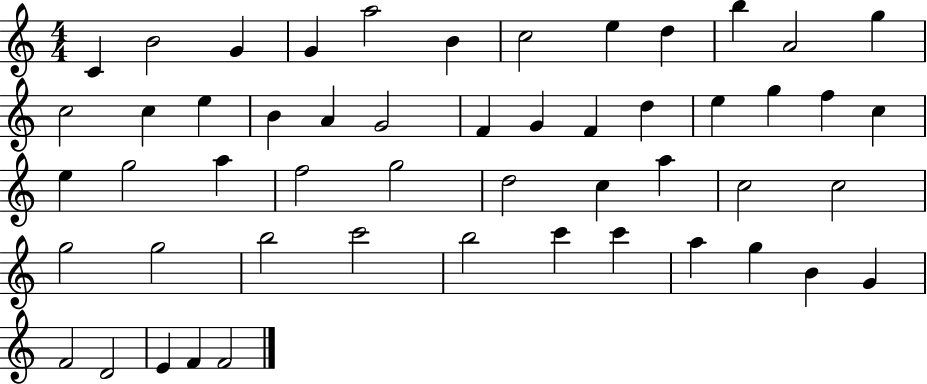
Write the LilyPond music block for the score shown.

{
  \clef treble
  \numericTimeSignature
  \time 4/4
  \key c \major
  c'4 b'2 g'4 | g'4 a''2 b'4 | c''2 e''4 d''4 | b''4 a'2 g''4 | \break c''2 c''4 e''4 | b'4 a'4 g'2 | f'4 g'4 f'4 d''4 | e''4 g''4 f''4 c''4 | \break e''4 g''2 a''4 | f''2 g''2 | d''2 c''4 a''4 | c''2 c''2 | \break g''2 g''2 | b''2 c'''2 | b''2 c'''4 c'''4 | a''4 g''4 b'4 g'4 | \break f'2 d'2 | e'4 f'4 f'2 | \bar "|."
}